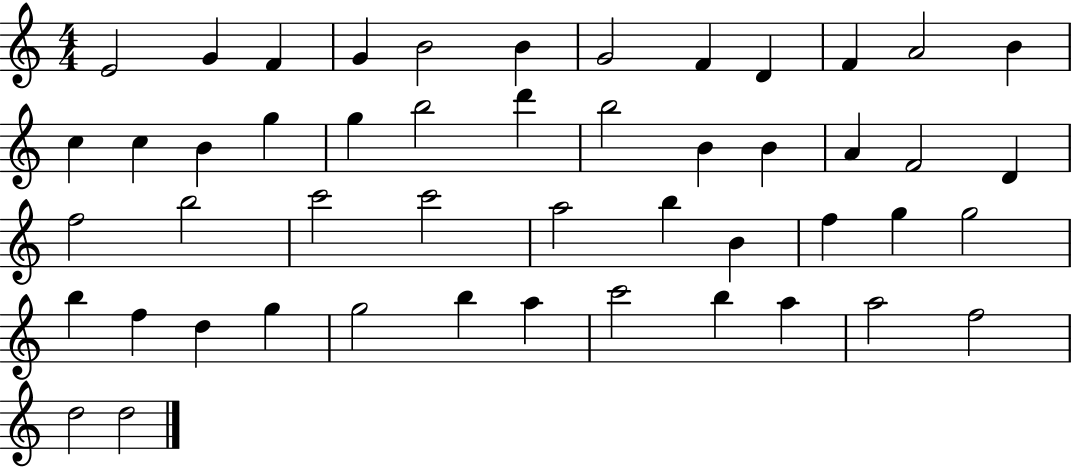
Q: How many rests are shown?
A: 0